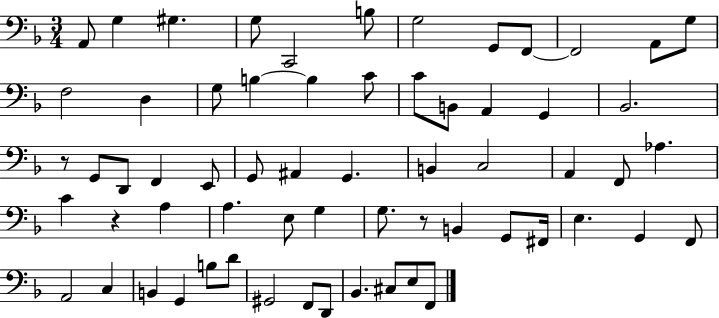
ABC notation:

X:1
T:
M:3/4
L:1/8
K:F clef=bass
A,, G,2 ^G,3 | G, C,,4 =B, | G,4 G,, F,,- | F,,4 A,, G, |
F,4 D,2 | G, =B,2- =B,2 C | C =B,, A,,2 G,,2 | B,,6 |
z G,, D,, F,,2 E,, | G,, ^A,,2 G,,3 | =B,,2 C,4 | A,,2 F,, _A,3 |
C2 z2 A,2 | A,3 E, G,2 | G,3/2 z =B,,2 G,, ^F,,/2 | E,3 G,,2 F,, |
A,,4 C,2 | =B,,2 G,,2 =B, D | ^G,,4 F,, D,, | B,,3 ^C, E, F,, |]